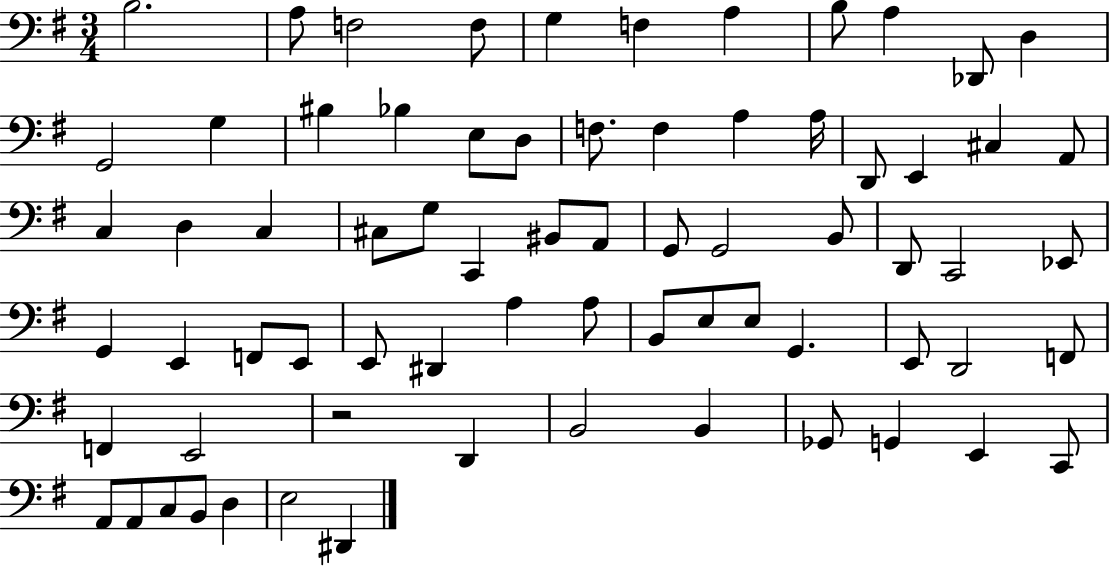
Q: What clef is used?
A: bass